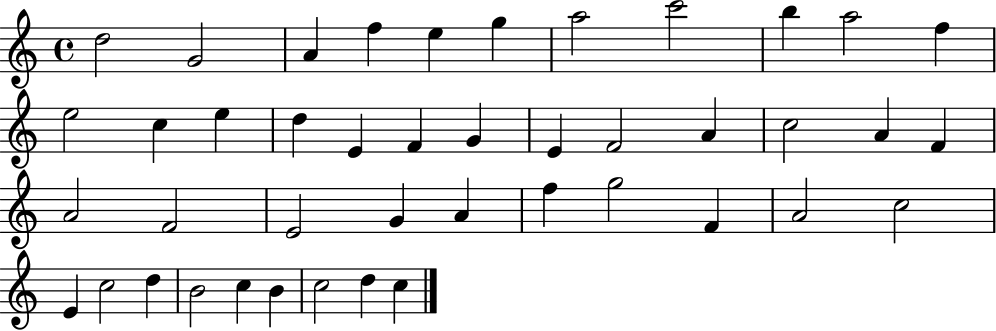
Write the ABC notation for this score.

X:1
T:
M:C
L:1/8
K:C
d4 G4 | A2 f2 e2 g2 | a4 c'4 | b2 a4 f2 |
e4 c2 e2 | d2 E2 F2 G2 | E2 F4 A2 | c4 A2 F2 |
A4 F4 | E4 G2 A2 | f2 g4 F2 | A4 c4 |
E2 c4 d2 | B4 c2 B2 | c4 d2 c2 |]